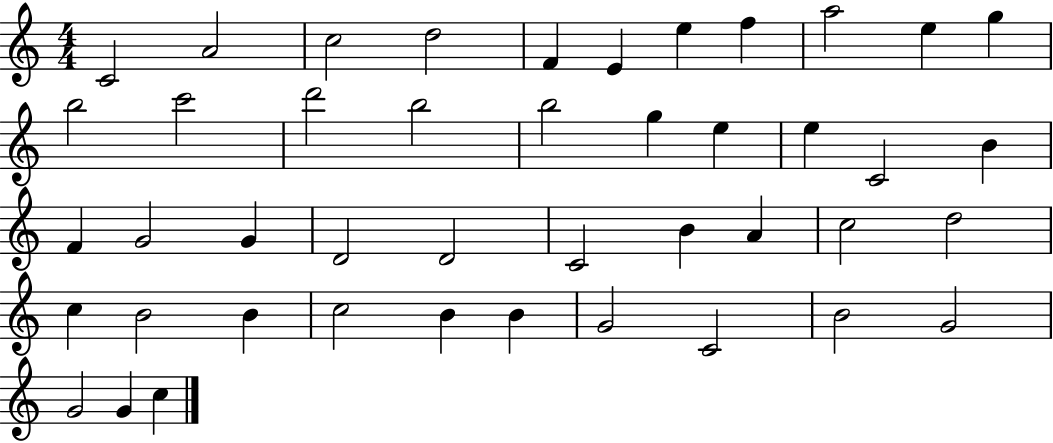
C4/h A4/h C5/h D5/h F4/q E4/q E5/q F5/q A5/h E5/q G5/q B5/h C6/h D6/h B5/h B5/h G5/q E5/q E5/q C4/h B4/q F4/q G4/h G4/q D4/h D4/h C4/h B4/q A4/q C5/h D5/h C5/q B4/h B4/q C5/h B4/q B4/q G4/h C4/h B4/h G4/h G4/h G4/q C5/q